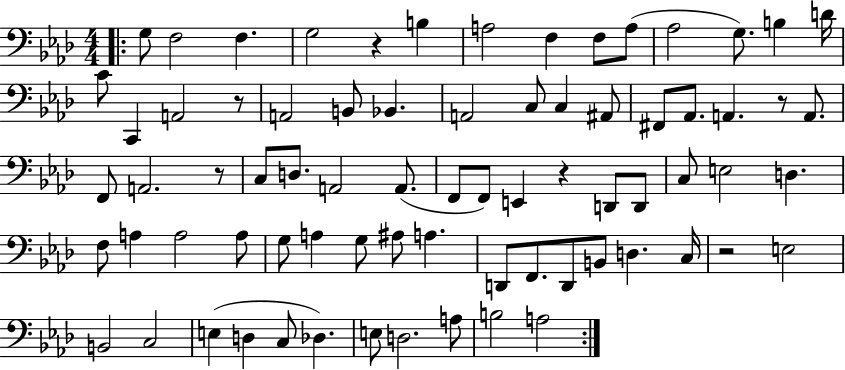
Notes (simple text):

G3/e F3/h F3/q. G3/h R/q B3/q A3/h F3/q F3/e A3/e Ab3/h G3/e. B3/q D4/s C4/e C2/q A2/h R/e A2/h B2/e Bb2/q. A2/h C3/e C3/q A#2/e F#2/e Ab2/e. A2/q. R/e A2/e. F2/e A2/h. R/e C3/e D3/e. A2/h A2/e. F2/e F2/e E2/q R/q D2/e D2/e C3/e E3/h D3/q. F3/e A3/q A3/h A3/e G3/e A3/q G3/e A#3/e A3/q. D2/e F2/e. D2/e B2/e D3/q. C3/s R/h E3/h B2/h C3/h E3/q D3/q C3/e Db3/q. E3/e D3/h. A3/e B3/h A3/h